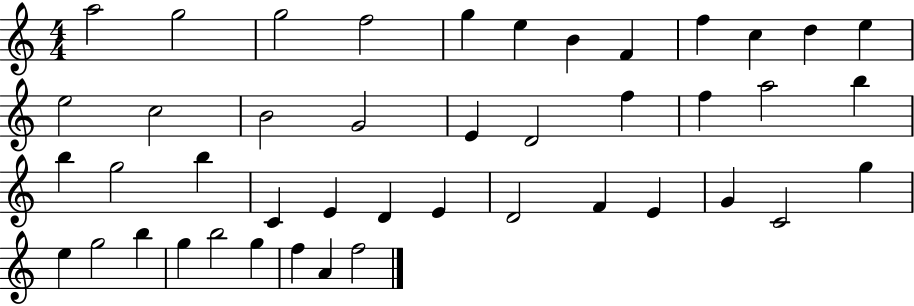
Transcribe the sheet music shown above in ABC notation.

X:1
T:
M:4/4
L:1/8
K:C
a4 g4 | g4 f4 | g2 e2 B2 F2 | f2 c2 d2 e2 |
e4 c4 | B4 G4 | E2 D4 f2 | f2 a4 b2 |
b2 g4 b2 | C2 E2 D2 E2 | D4 F2 E2 | G2 C4 g2 |
e2 g4 b2 | g2 b4 g2 | f2 A2 f4 |]